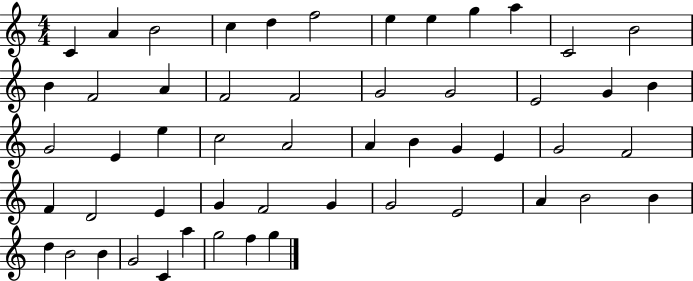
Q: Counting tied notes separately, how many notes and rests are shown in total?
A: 53